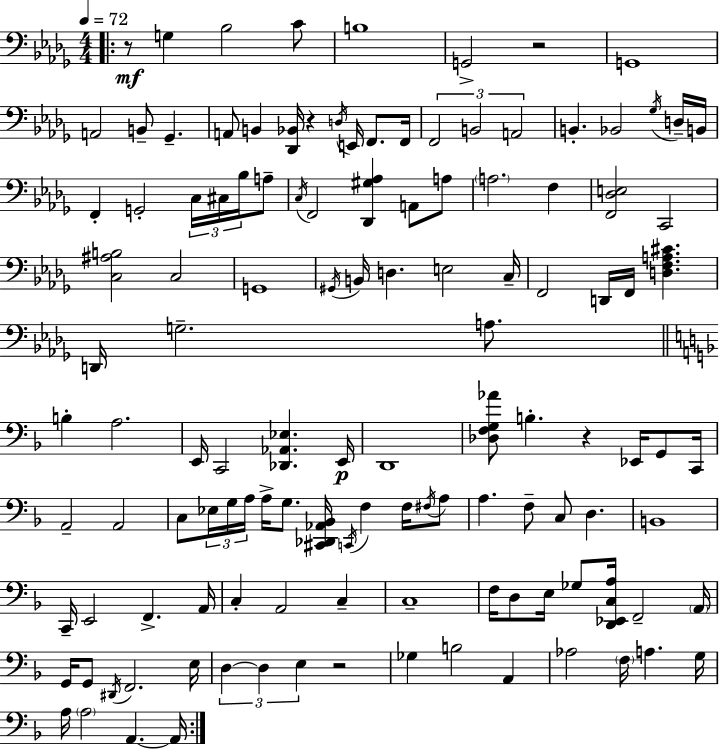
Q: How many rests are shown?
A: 5